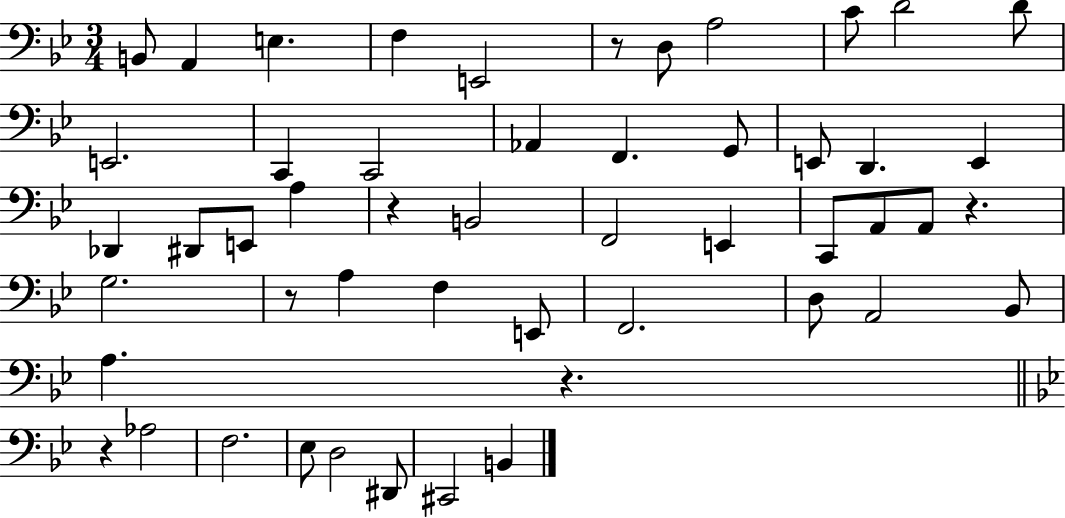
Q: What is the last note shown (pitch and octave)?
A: B2